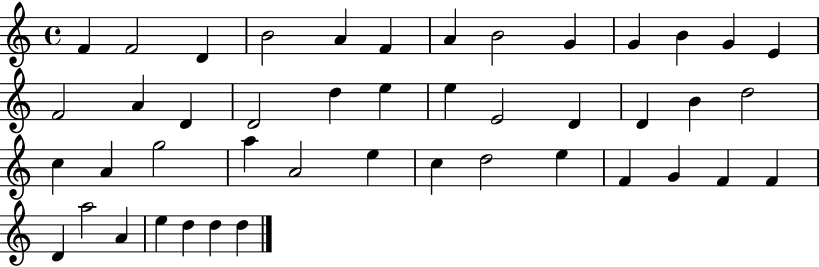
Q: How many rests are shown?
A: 0